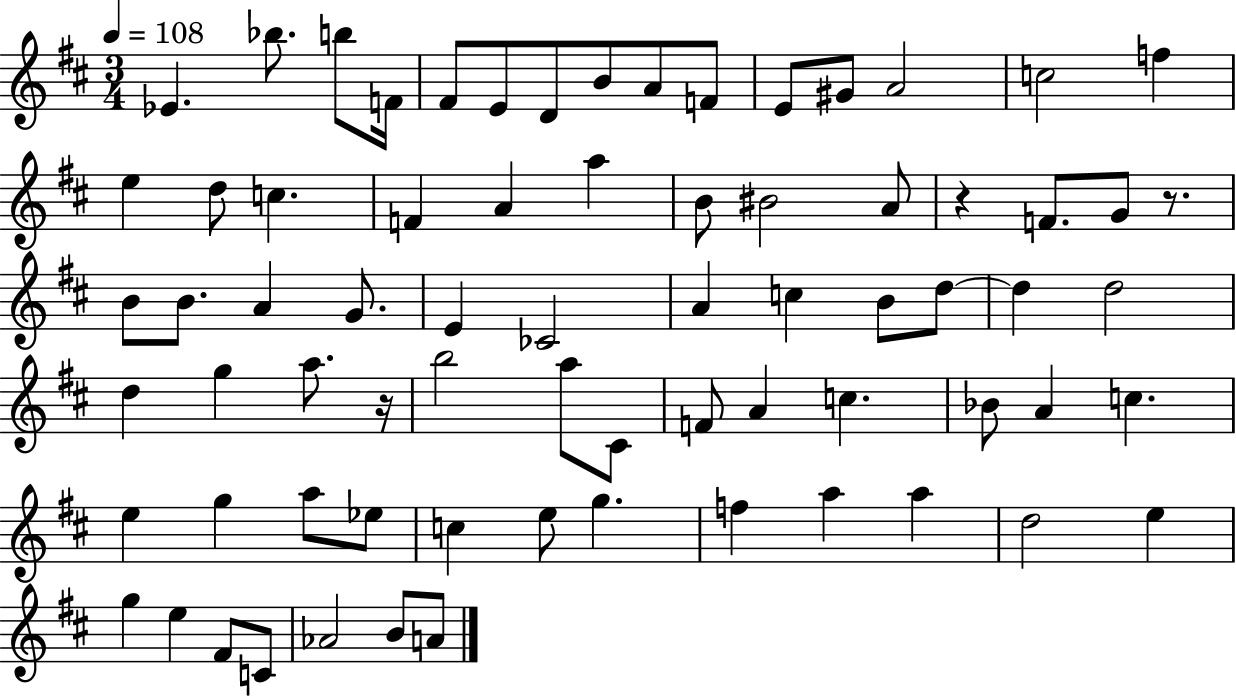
Eb4/q. Bb5/e. B5/e F4/s F#4/e E4/e D4/e B4/e A4/e F4/e E4/e G#4/e A4/h C5/h F5/q E5/q D5/e C5/q. F4/q A4/q A5/q B4/e B#4/h A4/e R/q F4/e. G4/e R/e. B4/e B4/e. A4/q G4/e. E4/q Cb4/h A4/q C5/q B4/e D5/e D5/q D5/h D5/q G5/q A5/e. R/s B5/h A5/e C#4/e F4/e A4/q C5/q. Bb4/e A4/q C5/q. E5/q G5/q A5/e Eb5/e C5/q E5/e G5/q. F5/q A5/q A5/q D5/h E5/q G5/q E5/q F#4/e C4/e Ab4/h B4/e A4/e